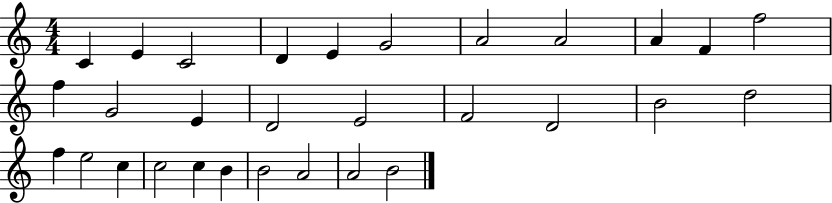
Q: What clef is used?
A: treble